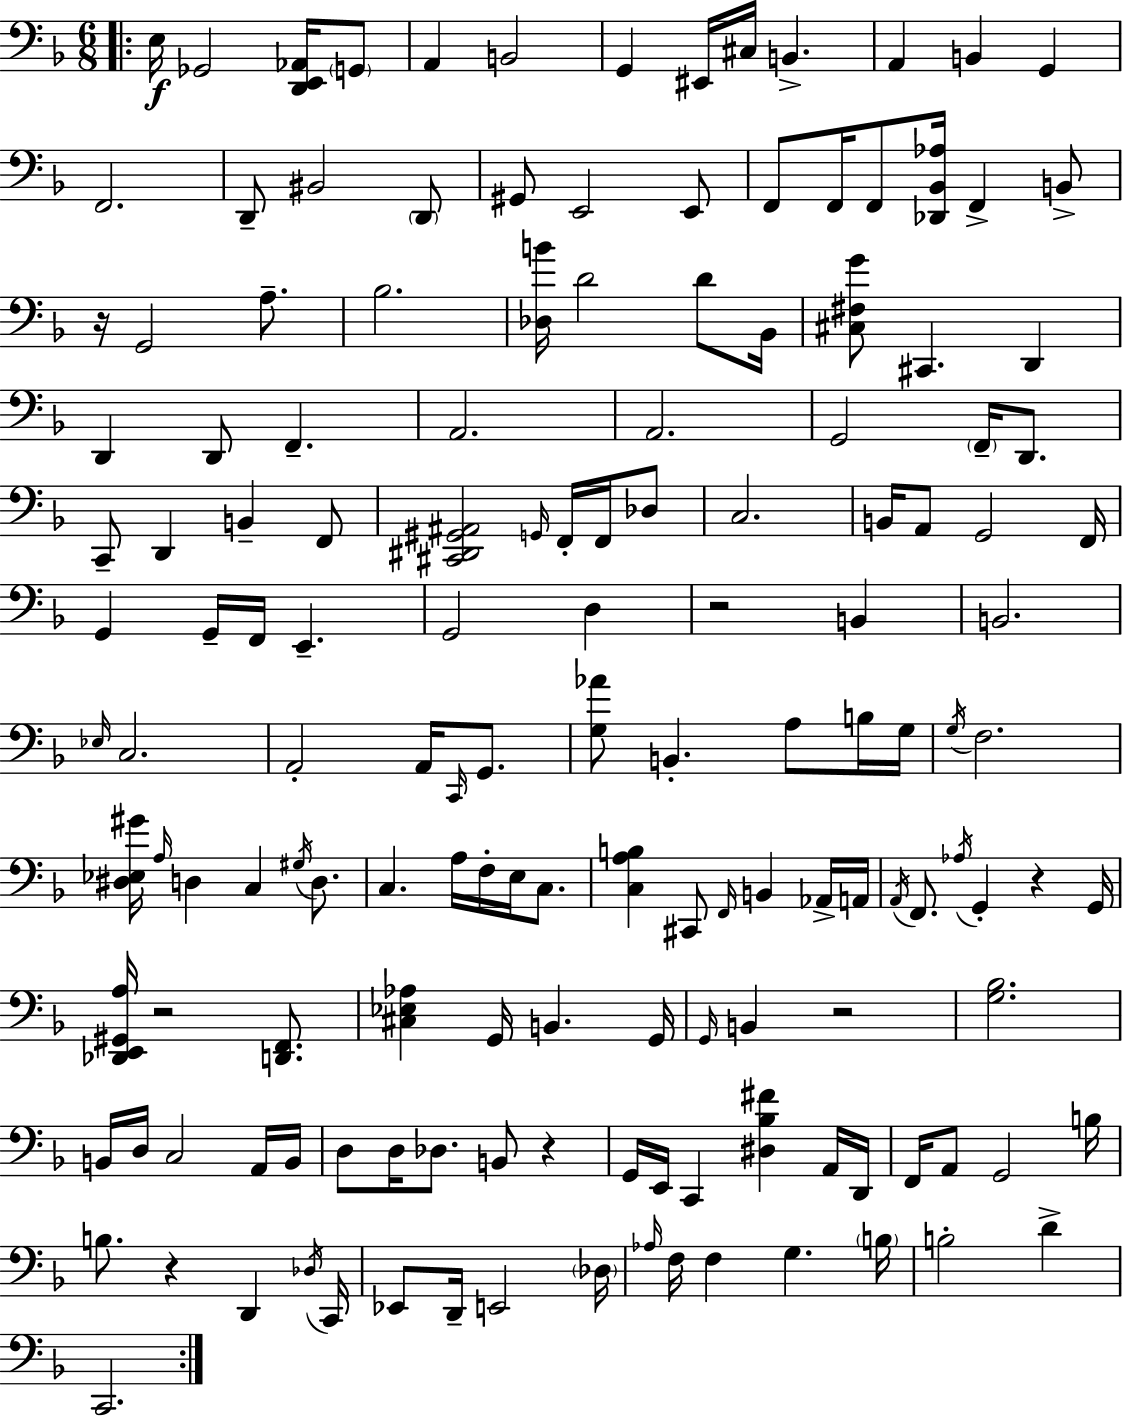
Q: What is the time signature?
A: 6/8